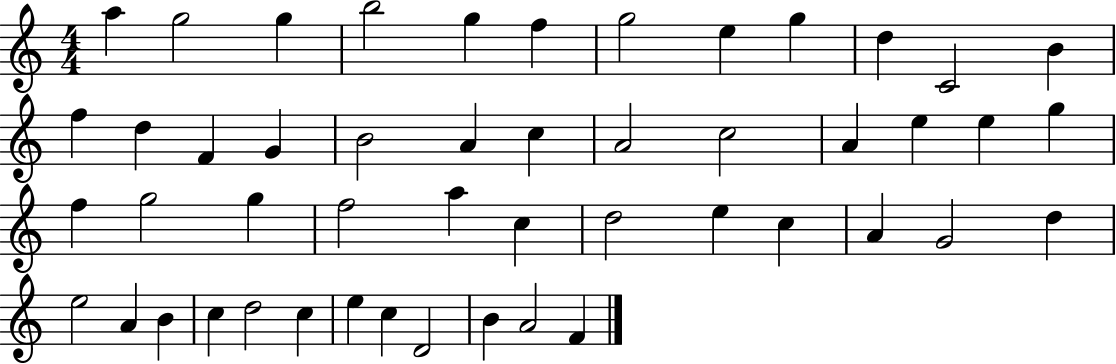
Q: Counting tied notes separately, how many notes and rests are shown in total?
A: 49